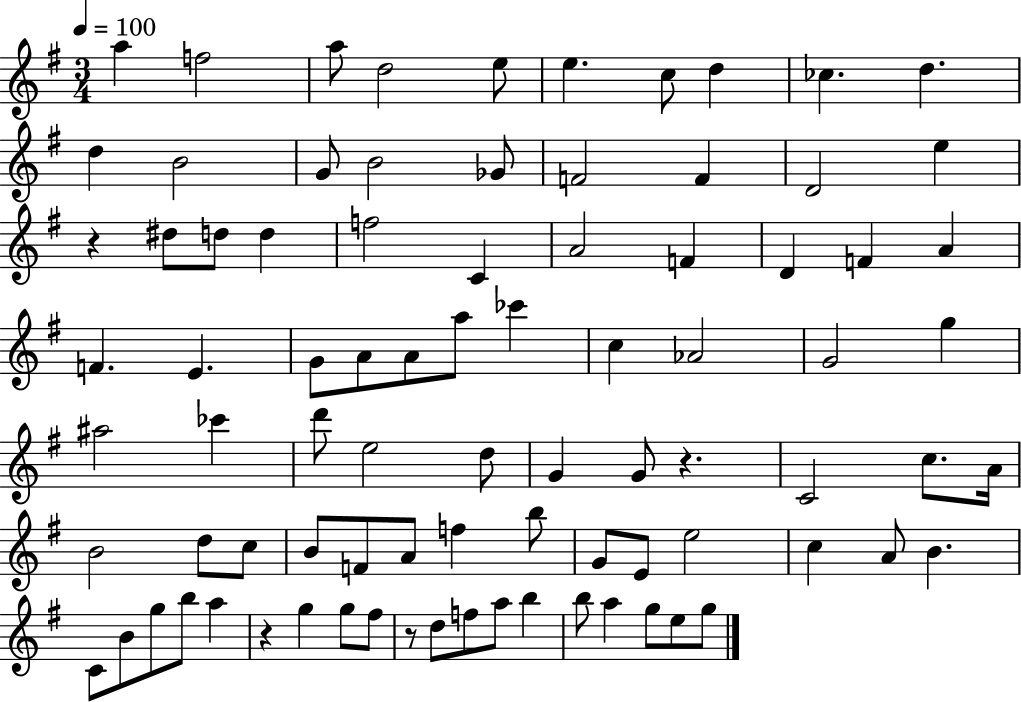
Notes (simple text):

A5/q F5/h A5/e D5/h E5/e E5/q. C5/e D5/q Cb5/q. D5/q. D5/q B4/h G4/e B4/h Gb4/e F4/h F4/q D4/h E5/q R/q D#5/e D5/e D5/q F5/h C4/q A4/h F4/q D4/q F4/q A4/q F4/q. E4/q. G4/e A4/e A4/e A5/e Cb6/q C5/q Ab4/h G4/h G5/q A#5/h Cb6/q D6/e E5/h D5/e G4/q G4/e R/q. C4/h C5/e. A4/s B4/h D5/e C5/e B4/e F4/e A4/e F5/q B5/e G4/e E4/e E5/h C5/q A4/e B4/q. C4/e B4/e G5/e B5/e A5/q R/q G5/q G5/e F#5/e R/e D5/e F5/e A5/e B5/q B5/e A5/q G5/e E5/e G5/e